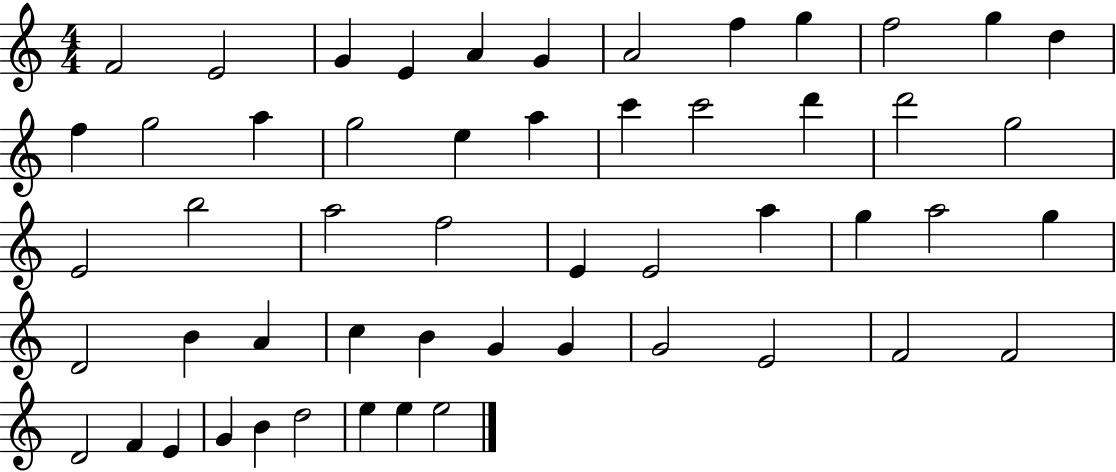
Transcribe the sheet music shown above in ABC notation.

X:1
T:
M:4/4
L:1/8
K:C
F4 E4 | G2 E2 A2 G2 | A4 f2 g2 | f4 g2 d2 |
f2 g4 a2 | g4 e2 a2 | c'2 c'4 d'2 | d'4 g4 |
E4 b4 | a4 f4 | E2 E4 a2 | g2 a4 g2 |
D4 B2 A2 | c2 B2 G2 G2 | G4 E4 | F4 F4 |
D4 F2 E2 | G2 B2 d4 | e2 e2 e4 |]